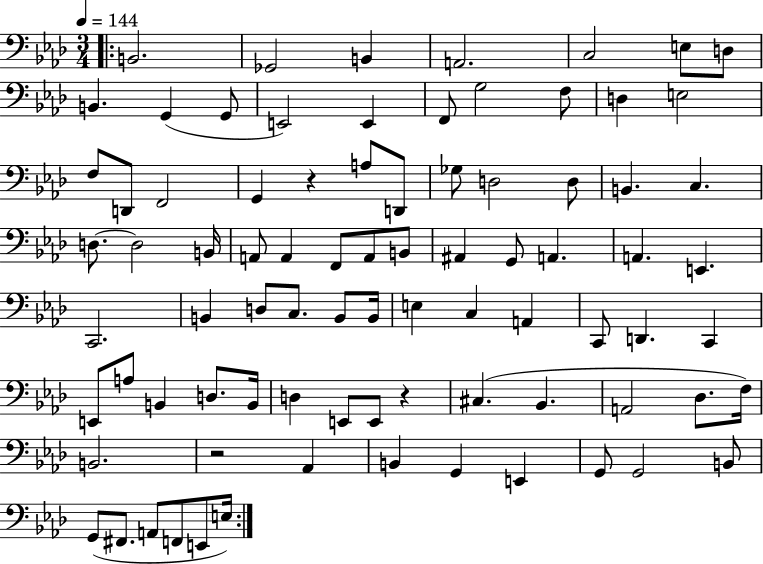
X:1
T:
M:3/4
L:1/8
Q:1/4=144
K:Ab clef=bass
|: =B,,6 | _G,,4 =B,,2 | =A,,6 | C,4 =E, =D, |
=B,,3 (G,,2 G,, | =E,,4) =E,,2 | F,, G,4 F, | =D,2 =E,4 |
F, =D,, F,,4 | G,,2 z2 =A, =D,, | _G, =D,4 =D, | =B,,3 C,3 |
=D,3/2- =D,4 =B,,/2 | =A,, =A,,2 F,, =A,, =B,, | ^A,,2 G,, =A,,3 | =A,,3 =E,,3 |
C,,6 | =B,,2 =D, C,3/2 =B,, =B,,/2 | =E,2 C,2 =A,,2 | C,, =D,,3 C,,2 |
=E,, =A, =B,,2 =D,3/2 =B,,/2 | =D,2 =E,, =E,, z2 | (^C,3 B,,3 | =A,,4 D,3/2 F,/2) |
=B,,6 | z4 A,,2 | =B,,2 G,,2 =E,,2 | G,, G,,4 =B,, |
(G,, ^F,,3/2 =A,, =F,, =E,, =E,/2) :|